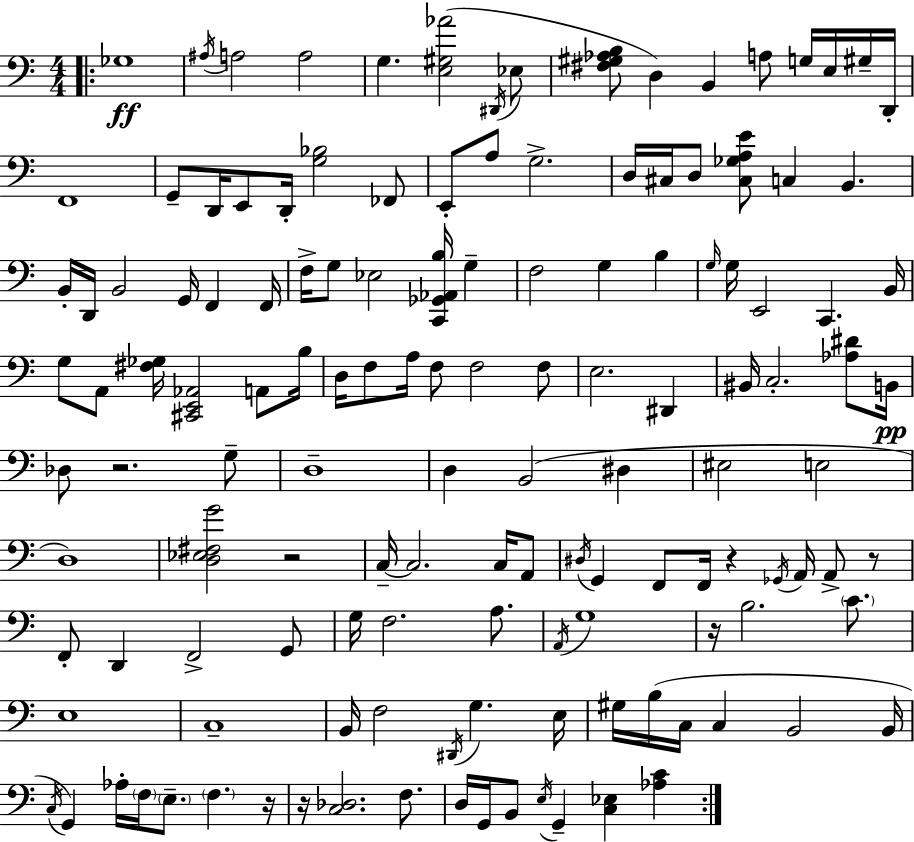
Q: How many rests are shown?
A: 7